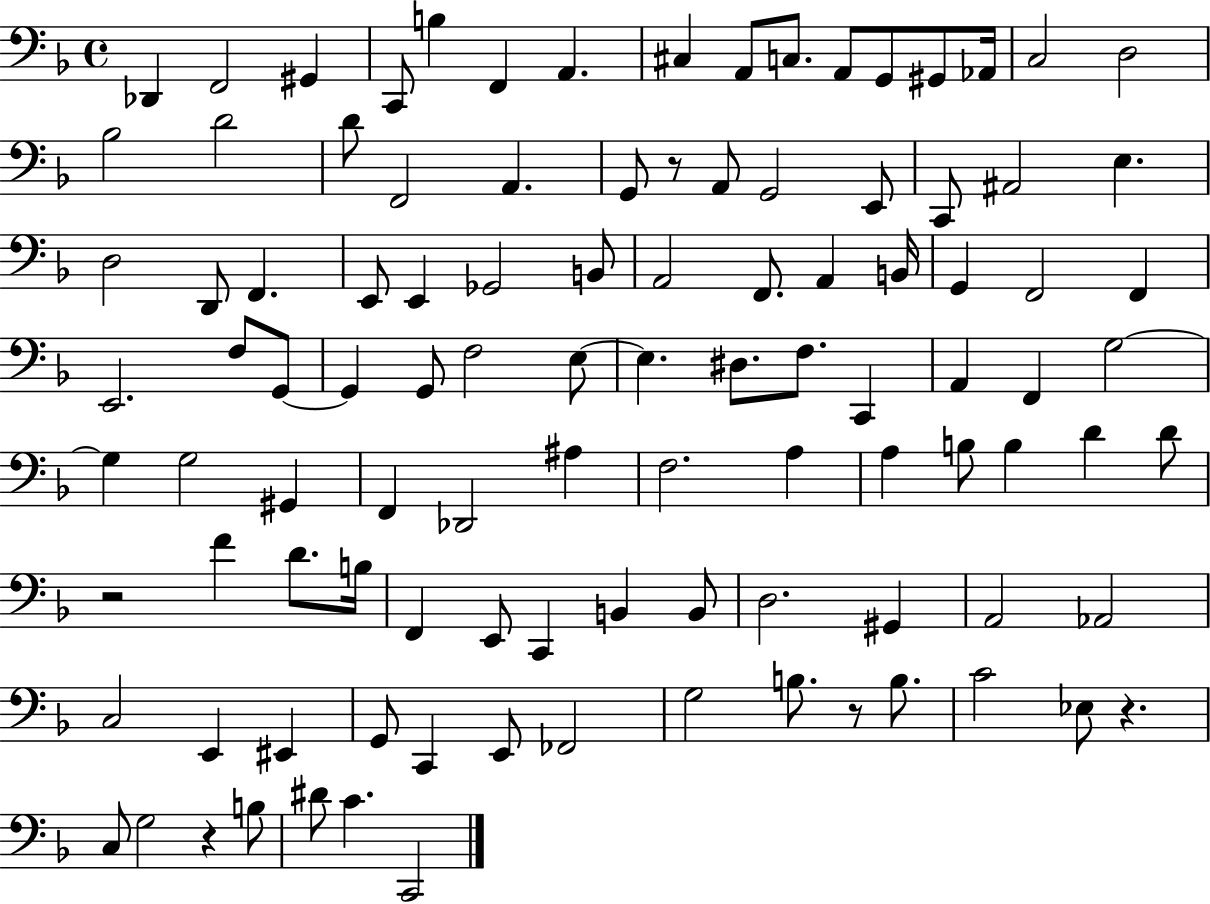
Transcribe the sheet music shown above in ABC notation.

X:1
T:
M:C
L:1/8
K:F clef=bass
_D,,2 F,,4 ^G,,2 | C,, =B,2 F,,2 A,,3 | ^C,2 A,, =C,3/2 A,, G,, ^G,, _A,,/2 | C,4 D,4 |
B,4 D4 | D F,,4 A,,3 | G,, z A,, G,,4 E,, | C,, ^A,,4 E,3 |
D,4 D,, F,,3 | E,, E,,2 _G,,4 =B,, | A,,4 F,,3/2 A,,2 =B,,/2 | G,,2 F,,4 F,,2 |
E,,6 F, G,,- | G,,2 G,, F,4 E,- | E,3 ^D,3/2 F,3/2 C,,2 | A,,2 F,,2 G,4- |
G,2 G,4 ^G,,2 | F,,2 _D,,4 ^A,2 | F,6 A,2 | A,2 =B, =B,2 D2 D |
z4 F2 D3/2 =B,/2 | F,,2 E,, C,,2 =B,,2 =B,, | D,6 ^G,,2 | A,,4 _A,,4 |
C,4 E,,2 ^E,,2 | G,, C,,2 E,, _F,,4 | G,4 =B,3/2 z =B,3/2 | C4 _E, z3 |
C, G,4 z2 =B, | ^D C3 C,,4 |]